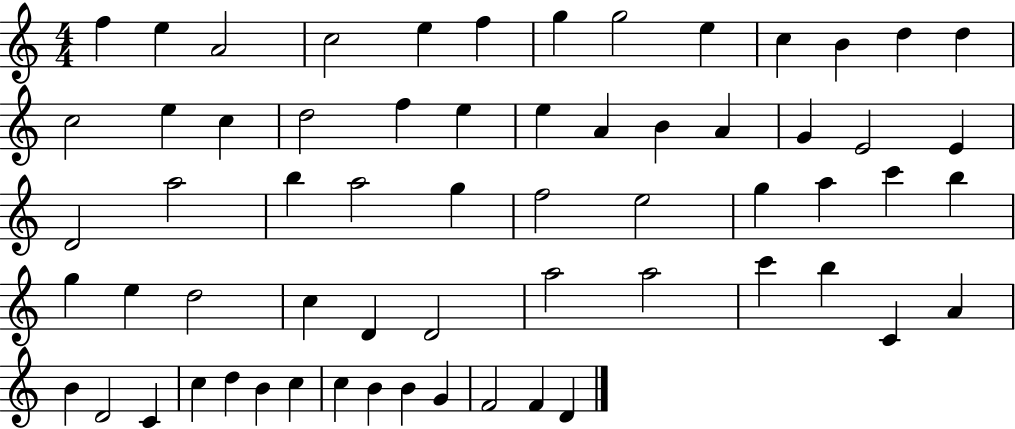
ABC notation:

X:1
T:
M:4/4
L:1/8
K:C
f2 e2 A4 | c4 e2 f2 | g2 g4 e2 | c2 B2 d2 d2 |
c4 e2 c2 | d4 f2 e2 | e2 A2 B2 A2 | G2 E4 E2 |
D4 a4 | b2 a4 g2 | f4 e4 | g2 a2 c'2 b2 |
g2 e2 d4 | c2 D2 D4 | a4 a4 | c'2 b2 C2 A2 |
B2 D4 C2 | c2 d2 B2 c2 | c2 B2 B2 G2 | F4 F2 D2 |]